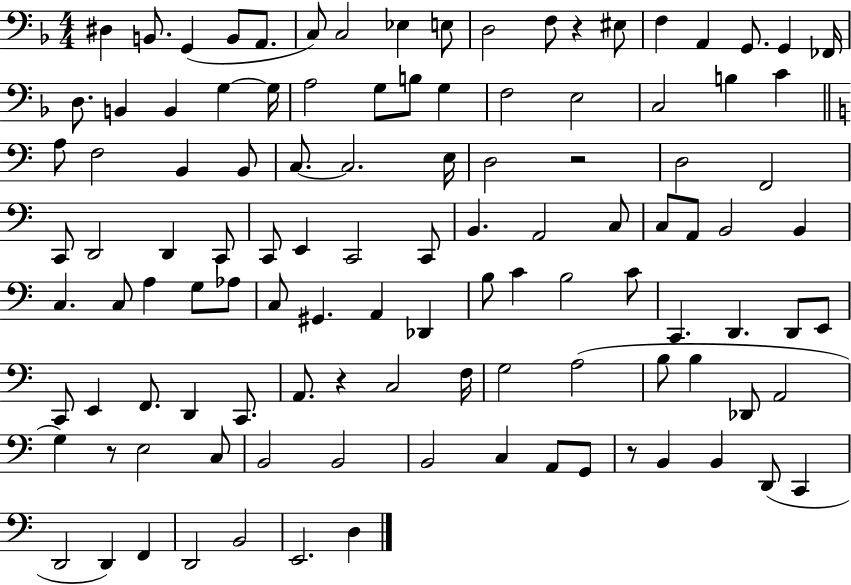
X:1
T:
M:4/4
L:1/8
K:F clef=bass
^D,2 =B,,3/2 (G,,2 =B,, A,,3/2 | C,) C,4 _E,2 =E, | D,4 F, z2 ^E, | F,2 A,,2 G,,3/2 G,,2 _F,,/2 |
D,3/2 =B,,2 =B,,2 G,2- G,/2 | A,4 G, =B, G,2 | F,4 E,4 | C,4 =B,2 C2 ||
K:C clef=bass
A, F,4 B,,2 B,, | C,3/2- C,6 E,/2 | D,4 z4 | D,4 F,,4 |
C,, D,,4 D,,2 C,, | C,, E,,2 C,,4 C,, | B,,3 A,,4 C, | C, A,, B,,4 B,,2 |
C,3 C, A,2 G, _A, | C, ^G,,3 A,,2 _D,,2 | B, C2 B,4 C | C,,3 D,,3 D,, E,, |
C,, E,,2 F,,3/2 D,,2 C,,3/2 | A,,3/2 z2 C,4 F,/2 | G,4 (A,4 | B, B,2 _D,, A,,4 |
G,2) z E,4 C, | B,,4 B,,4 | B,,4 C,2 A,, G,, | z B,,2 B,,2 (D,, C,,2 |
D,,4 D,,2) F,,2 | D,,4 B,,4 | E,,6 D,2 |]